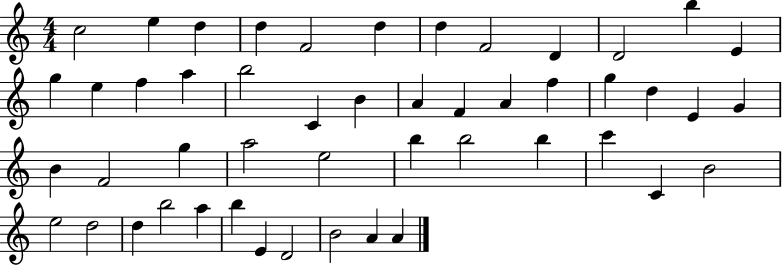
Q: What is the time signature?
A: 4/4